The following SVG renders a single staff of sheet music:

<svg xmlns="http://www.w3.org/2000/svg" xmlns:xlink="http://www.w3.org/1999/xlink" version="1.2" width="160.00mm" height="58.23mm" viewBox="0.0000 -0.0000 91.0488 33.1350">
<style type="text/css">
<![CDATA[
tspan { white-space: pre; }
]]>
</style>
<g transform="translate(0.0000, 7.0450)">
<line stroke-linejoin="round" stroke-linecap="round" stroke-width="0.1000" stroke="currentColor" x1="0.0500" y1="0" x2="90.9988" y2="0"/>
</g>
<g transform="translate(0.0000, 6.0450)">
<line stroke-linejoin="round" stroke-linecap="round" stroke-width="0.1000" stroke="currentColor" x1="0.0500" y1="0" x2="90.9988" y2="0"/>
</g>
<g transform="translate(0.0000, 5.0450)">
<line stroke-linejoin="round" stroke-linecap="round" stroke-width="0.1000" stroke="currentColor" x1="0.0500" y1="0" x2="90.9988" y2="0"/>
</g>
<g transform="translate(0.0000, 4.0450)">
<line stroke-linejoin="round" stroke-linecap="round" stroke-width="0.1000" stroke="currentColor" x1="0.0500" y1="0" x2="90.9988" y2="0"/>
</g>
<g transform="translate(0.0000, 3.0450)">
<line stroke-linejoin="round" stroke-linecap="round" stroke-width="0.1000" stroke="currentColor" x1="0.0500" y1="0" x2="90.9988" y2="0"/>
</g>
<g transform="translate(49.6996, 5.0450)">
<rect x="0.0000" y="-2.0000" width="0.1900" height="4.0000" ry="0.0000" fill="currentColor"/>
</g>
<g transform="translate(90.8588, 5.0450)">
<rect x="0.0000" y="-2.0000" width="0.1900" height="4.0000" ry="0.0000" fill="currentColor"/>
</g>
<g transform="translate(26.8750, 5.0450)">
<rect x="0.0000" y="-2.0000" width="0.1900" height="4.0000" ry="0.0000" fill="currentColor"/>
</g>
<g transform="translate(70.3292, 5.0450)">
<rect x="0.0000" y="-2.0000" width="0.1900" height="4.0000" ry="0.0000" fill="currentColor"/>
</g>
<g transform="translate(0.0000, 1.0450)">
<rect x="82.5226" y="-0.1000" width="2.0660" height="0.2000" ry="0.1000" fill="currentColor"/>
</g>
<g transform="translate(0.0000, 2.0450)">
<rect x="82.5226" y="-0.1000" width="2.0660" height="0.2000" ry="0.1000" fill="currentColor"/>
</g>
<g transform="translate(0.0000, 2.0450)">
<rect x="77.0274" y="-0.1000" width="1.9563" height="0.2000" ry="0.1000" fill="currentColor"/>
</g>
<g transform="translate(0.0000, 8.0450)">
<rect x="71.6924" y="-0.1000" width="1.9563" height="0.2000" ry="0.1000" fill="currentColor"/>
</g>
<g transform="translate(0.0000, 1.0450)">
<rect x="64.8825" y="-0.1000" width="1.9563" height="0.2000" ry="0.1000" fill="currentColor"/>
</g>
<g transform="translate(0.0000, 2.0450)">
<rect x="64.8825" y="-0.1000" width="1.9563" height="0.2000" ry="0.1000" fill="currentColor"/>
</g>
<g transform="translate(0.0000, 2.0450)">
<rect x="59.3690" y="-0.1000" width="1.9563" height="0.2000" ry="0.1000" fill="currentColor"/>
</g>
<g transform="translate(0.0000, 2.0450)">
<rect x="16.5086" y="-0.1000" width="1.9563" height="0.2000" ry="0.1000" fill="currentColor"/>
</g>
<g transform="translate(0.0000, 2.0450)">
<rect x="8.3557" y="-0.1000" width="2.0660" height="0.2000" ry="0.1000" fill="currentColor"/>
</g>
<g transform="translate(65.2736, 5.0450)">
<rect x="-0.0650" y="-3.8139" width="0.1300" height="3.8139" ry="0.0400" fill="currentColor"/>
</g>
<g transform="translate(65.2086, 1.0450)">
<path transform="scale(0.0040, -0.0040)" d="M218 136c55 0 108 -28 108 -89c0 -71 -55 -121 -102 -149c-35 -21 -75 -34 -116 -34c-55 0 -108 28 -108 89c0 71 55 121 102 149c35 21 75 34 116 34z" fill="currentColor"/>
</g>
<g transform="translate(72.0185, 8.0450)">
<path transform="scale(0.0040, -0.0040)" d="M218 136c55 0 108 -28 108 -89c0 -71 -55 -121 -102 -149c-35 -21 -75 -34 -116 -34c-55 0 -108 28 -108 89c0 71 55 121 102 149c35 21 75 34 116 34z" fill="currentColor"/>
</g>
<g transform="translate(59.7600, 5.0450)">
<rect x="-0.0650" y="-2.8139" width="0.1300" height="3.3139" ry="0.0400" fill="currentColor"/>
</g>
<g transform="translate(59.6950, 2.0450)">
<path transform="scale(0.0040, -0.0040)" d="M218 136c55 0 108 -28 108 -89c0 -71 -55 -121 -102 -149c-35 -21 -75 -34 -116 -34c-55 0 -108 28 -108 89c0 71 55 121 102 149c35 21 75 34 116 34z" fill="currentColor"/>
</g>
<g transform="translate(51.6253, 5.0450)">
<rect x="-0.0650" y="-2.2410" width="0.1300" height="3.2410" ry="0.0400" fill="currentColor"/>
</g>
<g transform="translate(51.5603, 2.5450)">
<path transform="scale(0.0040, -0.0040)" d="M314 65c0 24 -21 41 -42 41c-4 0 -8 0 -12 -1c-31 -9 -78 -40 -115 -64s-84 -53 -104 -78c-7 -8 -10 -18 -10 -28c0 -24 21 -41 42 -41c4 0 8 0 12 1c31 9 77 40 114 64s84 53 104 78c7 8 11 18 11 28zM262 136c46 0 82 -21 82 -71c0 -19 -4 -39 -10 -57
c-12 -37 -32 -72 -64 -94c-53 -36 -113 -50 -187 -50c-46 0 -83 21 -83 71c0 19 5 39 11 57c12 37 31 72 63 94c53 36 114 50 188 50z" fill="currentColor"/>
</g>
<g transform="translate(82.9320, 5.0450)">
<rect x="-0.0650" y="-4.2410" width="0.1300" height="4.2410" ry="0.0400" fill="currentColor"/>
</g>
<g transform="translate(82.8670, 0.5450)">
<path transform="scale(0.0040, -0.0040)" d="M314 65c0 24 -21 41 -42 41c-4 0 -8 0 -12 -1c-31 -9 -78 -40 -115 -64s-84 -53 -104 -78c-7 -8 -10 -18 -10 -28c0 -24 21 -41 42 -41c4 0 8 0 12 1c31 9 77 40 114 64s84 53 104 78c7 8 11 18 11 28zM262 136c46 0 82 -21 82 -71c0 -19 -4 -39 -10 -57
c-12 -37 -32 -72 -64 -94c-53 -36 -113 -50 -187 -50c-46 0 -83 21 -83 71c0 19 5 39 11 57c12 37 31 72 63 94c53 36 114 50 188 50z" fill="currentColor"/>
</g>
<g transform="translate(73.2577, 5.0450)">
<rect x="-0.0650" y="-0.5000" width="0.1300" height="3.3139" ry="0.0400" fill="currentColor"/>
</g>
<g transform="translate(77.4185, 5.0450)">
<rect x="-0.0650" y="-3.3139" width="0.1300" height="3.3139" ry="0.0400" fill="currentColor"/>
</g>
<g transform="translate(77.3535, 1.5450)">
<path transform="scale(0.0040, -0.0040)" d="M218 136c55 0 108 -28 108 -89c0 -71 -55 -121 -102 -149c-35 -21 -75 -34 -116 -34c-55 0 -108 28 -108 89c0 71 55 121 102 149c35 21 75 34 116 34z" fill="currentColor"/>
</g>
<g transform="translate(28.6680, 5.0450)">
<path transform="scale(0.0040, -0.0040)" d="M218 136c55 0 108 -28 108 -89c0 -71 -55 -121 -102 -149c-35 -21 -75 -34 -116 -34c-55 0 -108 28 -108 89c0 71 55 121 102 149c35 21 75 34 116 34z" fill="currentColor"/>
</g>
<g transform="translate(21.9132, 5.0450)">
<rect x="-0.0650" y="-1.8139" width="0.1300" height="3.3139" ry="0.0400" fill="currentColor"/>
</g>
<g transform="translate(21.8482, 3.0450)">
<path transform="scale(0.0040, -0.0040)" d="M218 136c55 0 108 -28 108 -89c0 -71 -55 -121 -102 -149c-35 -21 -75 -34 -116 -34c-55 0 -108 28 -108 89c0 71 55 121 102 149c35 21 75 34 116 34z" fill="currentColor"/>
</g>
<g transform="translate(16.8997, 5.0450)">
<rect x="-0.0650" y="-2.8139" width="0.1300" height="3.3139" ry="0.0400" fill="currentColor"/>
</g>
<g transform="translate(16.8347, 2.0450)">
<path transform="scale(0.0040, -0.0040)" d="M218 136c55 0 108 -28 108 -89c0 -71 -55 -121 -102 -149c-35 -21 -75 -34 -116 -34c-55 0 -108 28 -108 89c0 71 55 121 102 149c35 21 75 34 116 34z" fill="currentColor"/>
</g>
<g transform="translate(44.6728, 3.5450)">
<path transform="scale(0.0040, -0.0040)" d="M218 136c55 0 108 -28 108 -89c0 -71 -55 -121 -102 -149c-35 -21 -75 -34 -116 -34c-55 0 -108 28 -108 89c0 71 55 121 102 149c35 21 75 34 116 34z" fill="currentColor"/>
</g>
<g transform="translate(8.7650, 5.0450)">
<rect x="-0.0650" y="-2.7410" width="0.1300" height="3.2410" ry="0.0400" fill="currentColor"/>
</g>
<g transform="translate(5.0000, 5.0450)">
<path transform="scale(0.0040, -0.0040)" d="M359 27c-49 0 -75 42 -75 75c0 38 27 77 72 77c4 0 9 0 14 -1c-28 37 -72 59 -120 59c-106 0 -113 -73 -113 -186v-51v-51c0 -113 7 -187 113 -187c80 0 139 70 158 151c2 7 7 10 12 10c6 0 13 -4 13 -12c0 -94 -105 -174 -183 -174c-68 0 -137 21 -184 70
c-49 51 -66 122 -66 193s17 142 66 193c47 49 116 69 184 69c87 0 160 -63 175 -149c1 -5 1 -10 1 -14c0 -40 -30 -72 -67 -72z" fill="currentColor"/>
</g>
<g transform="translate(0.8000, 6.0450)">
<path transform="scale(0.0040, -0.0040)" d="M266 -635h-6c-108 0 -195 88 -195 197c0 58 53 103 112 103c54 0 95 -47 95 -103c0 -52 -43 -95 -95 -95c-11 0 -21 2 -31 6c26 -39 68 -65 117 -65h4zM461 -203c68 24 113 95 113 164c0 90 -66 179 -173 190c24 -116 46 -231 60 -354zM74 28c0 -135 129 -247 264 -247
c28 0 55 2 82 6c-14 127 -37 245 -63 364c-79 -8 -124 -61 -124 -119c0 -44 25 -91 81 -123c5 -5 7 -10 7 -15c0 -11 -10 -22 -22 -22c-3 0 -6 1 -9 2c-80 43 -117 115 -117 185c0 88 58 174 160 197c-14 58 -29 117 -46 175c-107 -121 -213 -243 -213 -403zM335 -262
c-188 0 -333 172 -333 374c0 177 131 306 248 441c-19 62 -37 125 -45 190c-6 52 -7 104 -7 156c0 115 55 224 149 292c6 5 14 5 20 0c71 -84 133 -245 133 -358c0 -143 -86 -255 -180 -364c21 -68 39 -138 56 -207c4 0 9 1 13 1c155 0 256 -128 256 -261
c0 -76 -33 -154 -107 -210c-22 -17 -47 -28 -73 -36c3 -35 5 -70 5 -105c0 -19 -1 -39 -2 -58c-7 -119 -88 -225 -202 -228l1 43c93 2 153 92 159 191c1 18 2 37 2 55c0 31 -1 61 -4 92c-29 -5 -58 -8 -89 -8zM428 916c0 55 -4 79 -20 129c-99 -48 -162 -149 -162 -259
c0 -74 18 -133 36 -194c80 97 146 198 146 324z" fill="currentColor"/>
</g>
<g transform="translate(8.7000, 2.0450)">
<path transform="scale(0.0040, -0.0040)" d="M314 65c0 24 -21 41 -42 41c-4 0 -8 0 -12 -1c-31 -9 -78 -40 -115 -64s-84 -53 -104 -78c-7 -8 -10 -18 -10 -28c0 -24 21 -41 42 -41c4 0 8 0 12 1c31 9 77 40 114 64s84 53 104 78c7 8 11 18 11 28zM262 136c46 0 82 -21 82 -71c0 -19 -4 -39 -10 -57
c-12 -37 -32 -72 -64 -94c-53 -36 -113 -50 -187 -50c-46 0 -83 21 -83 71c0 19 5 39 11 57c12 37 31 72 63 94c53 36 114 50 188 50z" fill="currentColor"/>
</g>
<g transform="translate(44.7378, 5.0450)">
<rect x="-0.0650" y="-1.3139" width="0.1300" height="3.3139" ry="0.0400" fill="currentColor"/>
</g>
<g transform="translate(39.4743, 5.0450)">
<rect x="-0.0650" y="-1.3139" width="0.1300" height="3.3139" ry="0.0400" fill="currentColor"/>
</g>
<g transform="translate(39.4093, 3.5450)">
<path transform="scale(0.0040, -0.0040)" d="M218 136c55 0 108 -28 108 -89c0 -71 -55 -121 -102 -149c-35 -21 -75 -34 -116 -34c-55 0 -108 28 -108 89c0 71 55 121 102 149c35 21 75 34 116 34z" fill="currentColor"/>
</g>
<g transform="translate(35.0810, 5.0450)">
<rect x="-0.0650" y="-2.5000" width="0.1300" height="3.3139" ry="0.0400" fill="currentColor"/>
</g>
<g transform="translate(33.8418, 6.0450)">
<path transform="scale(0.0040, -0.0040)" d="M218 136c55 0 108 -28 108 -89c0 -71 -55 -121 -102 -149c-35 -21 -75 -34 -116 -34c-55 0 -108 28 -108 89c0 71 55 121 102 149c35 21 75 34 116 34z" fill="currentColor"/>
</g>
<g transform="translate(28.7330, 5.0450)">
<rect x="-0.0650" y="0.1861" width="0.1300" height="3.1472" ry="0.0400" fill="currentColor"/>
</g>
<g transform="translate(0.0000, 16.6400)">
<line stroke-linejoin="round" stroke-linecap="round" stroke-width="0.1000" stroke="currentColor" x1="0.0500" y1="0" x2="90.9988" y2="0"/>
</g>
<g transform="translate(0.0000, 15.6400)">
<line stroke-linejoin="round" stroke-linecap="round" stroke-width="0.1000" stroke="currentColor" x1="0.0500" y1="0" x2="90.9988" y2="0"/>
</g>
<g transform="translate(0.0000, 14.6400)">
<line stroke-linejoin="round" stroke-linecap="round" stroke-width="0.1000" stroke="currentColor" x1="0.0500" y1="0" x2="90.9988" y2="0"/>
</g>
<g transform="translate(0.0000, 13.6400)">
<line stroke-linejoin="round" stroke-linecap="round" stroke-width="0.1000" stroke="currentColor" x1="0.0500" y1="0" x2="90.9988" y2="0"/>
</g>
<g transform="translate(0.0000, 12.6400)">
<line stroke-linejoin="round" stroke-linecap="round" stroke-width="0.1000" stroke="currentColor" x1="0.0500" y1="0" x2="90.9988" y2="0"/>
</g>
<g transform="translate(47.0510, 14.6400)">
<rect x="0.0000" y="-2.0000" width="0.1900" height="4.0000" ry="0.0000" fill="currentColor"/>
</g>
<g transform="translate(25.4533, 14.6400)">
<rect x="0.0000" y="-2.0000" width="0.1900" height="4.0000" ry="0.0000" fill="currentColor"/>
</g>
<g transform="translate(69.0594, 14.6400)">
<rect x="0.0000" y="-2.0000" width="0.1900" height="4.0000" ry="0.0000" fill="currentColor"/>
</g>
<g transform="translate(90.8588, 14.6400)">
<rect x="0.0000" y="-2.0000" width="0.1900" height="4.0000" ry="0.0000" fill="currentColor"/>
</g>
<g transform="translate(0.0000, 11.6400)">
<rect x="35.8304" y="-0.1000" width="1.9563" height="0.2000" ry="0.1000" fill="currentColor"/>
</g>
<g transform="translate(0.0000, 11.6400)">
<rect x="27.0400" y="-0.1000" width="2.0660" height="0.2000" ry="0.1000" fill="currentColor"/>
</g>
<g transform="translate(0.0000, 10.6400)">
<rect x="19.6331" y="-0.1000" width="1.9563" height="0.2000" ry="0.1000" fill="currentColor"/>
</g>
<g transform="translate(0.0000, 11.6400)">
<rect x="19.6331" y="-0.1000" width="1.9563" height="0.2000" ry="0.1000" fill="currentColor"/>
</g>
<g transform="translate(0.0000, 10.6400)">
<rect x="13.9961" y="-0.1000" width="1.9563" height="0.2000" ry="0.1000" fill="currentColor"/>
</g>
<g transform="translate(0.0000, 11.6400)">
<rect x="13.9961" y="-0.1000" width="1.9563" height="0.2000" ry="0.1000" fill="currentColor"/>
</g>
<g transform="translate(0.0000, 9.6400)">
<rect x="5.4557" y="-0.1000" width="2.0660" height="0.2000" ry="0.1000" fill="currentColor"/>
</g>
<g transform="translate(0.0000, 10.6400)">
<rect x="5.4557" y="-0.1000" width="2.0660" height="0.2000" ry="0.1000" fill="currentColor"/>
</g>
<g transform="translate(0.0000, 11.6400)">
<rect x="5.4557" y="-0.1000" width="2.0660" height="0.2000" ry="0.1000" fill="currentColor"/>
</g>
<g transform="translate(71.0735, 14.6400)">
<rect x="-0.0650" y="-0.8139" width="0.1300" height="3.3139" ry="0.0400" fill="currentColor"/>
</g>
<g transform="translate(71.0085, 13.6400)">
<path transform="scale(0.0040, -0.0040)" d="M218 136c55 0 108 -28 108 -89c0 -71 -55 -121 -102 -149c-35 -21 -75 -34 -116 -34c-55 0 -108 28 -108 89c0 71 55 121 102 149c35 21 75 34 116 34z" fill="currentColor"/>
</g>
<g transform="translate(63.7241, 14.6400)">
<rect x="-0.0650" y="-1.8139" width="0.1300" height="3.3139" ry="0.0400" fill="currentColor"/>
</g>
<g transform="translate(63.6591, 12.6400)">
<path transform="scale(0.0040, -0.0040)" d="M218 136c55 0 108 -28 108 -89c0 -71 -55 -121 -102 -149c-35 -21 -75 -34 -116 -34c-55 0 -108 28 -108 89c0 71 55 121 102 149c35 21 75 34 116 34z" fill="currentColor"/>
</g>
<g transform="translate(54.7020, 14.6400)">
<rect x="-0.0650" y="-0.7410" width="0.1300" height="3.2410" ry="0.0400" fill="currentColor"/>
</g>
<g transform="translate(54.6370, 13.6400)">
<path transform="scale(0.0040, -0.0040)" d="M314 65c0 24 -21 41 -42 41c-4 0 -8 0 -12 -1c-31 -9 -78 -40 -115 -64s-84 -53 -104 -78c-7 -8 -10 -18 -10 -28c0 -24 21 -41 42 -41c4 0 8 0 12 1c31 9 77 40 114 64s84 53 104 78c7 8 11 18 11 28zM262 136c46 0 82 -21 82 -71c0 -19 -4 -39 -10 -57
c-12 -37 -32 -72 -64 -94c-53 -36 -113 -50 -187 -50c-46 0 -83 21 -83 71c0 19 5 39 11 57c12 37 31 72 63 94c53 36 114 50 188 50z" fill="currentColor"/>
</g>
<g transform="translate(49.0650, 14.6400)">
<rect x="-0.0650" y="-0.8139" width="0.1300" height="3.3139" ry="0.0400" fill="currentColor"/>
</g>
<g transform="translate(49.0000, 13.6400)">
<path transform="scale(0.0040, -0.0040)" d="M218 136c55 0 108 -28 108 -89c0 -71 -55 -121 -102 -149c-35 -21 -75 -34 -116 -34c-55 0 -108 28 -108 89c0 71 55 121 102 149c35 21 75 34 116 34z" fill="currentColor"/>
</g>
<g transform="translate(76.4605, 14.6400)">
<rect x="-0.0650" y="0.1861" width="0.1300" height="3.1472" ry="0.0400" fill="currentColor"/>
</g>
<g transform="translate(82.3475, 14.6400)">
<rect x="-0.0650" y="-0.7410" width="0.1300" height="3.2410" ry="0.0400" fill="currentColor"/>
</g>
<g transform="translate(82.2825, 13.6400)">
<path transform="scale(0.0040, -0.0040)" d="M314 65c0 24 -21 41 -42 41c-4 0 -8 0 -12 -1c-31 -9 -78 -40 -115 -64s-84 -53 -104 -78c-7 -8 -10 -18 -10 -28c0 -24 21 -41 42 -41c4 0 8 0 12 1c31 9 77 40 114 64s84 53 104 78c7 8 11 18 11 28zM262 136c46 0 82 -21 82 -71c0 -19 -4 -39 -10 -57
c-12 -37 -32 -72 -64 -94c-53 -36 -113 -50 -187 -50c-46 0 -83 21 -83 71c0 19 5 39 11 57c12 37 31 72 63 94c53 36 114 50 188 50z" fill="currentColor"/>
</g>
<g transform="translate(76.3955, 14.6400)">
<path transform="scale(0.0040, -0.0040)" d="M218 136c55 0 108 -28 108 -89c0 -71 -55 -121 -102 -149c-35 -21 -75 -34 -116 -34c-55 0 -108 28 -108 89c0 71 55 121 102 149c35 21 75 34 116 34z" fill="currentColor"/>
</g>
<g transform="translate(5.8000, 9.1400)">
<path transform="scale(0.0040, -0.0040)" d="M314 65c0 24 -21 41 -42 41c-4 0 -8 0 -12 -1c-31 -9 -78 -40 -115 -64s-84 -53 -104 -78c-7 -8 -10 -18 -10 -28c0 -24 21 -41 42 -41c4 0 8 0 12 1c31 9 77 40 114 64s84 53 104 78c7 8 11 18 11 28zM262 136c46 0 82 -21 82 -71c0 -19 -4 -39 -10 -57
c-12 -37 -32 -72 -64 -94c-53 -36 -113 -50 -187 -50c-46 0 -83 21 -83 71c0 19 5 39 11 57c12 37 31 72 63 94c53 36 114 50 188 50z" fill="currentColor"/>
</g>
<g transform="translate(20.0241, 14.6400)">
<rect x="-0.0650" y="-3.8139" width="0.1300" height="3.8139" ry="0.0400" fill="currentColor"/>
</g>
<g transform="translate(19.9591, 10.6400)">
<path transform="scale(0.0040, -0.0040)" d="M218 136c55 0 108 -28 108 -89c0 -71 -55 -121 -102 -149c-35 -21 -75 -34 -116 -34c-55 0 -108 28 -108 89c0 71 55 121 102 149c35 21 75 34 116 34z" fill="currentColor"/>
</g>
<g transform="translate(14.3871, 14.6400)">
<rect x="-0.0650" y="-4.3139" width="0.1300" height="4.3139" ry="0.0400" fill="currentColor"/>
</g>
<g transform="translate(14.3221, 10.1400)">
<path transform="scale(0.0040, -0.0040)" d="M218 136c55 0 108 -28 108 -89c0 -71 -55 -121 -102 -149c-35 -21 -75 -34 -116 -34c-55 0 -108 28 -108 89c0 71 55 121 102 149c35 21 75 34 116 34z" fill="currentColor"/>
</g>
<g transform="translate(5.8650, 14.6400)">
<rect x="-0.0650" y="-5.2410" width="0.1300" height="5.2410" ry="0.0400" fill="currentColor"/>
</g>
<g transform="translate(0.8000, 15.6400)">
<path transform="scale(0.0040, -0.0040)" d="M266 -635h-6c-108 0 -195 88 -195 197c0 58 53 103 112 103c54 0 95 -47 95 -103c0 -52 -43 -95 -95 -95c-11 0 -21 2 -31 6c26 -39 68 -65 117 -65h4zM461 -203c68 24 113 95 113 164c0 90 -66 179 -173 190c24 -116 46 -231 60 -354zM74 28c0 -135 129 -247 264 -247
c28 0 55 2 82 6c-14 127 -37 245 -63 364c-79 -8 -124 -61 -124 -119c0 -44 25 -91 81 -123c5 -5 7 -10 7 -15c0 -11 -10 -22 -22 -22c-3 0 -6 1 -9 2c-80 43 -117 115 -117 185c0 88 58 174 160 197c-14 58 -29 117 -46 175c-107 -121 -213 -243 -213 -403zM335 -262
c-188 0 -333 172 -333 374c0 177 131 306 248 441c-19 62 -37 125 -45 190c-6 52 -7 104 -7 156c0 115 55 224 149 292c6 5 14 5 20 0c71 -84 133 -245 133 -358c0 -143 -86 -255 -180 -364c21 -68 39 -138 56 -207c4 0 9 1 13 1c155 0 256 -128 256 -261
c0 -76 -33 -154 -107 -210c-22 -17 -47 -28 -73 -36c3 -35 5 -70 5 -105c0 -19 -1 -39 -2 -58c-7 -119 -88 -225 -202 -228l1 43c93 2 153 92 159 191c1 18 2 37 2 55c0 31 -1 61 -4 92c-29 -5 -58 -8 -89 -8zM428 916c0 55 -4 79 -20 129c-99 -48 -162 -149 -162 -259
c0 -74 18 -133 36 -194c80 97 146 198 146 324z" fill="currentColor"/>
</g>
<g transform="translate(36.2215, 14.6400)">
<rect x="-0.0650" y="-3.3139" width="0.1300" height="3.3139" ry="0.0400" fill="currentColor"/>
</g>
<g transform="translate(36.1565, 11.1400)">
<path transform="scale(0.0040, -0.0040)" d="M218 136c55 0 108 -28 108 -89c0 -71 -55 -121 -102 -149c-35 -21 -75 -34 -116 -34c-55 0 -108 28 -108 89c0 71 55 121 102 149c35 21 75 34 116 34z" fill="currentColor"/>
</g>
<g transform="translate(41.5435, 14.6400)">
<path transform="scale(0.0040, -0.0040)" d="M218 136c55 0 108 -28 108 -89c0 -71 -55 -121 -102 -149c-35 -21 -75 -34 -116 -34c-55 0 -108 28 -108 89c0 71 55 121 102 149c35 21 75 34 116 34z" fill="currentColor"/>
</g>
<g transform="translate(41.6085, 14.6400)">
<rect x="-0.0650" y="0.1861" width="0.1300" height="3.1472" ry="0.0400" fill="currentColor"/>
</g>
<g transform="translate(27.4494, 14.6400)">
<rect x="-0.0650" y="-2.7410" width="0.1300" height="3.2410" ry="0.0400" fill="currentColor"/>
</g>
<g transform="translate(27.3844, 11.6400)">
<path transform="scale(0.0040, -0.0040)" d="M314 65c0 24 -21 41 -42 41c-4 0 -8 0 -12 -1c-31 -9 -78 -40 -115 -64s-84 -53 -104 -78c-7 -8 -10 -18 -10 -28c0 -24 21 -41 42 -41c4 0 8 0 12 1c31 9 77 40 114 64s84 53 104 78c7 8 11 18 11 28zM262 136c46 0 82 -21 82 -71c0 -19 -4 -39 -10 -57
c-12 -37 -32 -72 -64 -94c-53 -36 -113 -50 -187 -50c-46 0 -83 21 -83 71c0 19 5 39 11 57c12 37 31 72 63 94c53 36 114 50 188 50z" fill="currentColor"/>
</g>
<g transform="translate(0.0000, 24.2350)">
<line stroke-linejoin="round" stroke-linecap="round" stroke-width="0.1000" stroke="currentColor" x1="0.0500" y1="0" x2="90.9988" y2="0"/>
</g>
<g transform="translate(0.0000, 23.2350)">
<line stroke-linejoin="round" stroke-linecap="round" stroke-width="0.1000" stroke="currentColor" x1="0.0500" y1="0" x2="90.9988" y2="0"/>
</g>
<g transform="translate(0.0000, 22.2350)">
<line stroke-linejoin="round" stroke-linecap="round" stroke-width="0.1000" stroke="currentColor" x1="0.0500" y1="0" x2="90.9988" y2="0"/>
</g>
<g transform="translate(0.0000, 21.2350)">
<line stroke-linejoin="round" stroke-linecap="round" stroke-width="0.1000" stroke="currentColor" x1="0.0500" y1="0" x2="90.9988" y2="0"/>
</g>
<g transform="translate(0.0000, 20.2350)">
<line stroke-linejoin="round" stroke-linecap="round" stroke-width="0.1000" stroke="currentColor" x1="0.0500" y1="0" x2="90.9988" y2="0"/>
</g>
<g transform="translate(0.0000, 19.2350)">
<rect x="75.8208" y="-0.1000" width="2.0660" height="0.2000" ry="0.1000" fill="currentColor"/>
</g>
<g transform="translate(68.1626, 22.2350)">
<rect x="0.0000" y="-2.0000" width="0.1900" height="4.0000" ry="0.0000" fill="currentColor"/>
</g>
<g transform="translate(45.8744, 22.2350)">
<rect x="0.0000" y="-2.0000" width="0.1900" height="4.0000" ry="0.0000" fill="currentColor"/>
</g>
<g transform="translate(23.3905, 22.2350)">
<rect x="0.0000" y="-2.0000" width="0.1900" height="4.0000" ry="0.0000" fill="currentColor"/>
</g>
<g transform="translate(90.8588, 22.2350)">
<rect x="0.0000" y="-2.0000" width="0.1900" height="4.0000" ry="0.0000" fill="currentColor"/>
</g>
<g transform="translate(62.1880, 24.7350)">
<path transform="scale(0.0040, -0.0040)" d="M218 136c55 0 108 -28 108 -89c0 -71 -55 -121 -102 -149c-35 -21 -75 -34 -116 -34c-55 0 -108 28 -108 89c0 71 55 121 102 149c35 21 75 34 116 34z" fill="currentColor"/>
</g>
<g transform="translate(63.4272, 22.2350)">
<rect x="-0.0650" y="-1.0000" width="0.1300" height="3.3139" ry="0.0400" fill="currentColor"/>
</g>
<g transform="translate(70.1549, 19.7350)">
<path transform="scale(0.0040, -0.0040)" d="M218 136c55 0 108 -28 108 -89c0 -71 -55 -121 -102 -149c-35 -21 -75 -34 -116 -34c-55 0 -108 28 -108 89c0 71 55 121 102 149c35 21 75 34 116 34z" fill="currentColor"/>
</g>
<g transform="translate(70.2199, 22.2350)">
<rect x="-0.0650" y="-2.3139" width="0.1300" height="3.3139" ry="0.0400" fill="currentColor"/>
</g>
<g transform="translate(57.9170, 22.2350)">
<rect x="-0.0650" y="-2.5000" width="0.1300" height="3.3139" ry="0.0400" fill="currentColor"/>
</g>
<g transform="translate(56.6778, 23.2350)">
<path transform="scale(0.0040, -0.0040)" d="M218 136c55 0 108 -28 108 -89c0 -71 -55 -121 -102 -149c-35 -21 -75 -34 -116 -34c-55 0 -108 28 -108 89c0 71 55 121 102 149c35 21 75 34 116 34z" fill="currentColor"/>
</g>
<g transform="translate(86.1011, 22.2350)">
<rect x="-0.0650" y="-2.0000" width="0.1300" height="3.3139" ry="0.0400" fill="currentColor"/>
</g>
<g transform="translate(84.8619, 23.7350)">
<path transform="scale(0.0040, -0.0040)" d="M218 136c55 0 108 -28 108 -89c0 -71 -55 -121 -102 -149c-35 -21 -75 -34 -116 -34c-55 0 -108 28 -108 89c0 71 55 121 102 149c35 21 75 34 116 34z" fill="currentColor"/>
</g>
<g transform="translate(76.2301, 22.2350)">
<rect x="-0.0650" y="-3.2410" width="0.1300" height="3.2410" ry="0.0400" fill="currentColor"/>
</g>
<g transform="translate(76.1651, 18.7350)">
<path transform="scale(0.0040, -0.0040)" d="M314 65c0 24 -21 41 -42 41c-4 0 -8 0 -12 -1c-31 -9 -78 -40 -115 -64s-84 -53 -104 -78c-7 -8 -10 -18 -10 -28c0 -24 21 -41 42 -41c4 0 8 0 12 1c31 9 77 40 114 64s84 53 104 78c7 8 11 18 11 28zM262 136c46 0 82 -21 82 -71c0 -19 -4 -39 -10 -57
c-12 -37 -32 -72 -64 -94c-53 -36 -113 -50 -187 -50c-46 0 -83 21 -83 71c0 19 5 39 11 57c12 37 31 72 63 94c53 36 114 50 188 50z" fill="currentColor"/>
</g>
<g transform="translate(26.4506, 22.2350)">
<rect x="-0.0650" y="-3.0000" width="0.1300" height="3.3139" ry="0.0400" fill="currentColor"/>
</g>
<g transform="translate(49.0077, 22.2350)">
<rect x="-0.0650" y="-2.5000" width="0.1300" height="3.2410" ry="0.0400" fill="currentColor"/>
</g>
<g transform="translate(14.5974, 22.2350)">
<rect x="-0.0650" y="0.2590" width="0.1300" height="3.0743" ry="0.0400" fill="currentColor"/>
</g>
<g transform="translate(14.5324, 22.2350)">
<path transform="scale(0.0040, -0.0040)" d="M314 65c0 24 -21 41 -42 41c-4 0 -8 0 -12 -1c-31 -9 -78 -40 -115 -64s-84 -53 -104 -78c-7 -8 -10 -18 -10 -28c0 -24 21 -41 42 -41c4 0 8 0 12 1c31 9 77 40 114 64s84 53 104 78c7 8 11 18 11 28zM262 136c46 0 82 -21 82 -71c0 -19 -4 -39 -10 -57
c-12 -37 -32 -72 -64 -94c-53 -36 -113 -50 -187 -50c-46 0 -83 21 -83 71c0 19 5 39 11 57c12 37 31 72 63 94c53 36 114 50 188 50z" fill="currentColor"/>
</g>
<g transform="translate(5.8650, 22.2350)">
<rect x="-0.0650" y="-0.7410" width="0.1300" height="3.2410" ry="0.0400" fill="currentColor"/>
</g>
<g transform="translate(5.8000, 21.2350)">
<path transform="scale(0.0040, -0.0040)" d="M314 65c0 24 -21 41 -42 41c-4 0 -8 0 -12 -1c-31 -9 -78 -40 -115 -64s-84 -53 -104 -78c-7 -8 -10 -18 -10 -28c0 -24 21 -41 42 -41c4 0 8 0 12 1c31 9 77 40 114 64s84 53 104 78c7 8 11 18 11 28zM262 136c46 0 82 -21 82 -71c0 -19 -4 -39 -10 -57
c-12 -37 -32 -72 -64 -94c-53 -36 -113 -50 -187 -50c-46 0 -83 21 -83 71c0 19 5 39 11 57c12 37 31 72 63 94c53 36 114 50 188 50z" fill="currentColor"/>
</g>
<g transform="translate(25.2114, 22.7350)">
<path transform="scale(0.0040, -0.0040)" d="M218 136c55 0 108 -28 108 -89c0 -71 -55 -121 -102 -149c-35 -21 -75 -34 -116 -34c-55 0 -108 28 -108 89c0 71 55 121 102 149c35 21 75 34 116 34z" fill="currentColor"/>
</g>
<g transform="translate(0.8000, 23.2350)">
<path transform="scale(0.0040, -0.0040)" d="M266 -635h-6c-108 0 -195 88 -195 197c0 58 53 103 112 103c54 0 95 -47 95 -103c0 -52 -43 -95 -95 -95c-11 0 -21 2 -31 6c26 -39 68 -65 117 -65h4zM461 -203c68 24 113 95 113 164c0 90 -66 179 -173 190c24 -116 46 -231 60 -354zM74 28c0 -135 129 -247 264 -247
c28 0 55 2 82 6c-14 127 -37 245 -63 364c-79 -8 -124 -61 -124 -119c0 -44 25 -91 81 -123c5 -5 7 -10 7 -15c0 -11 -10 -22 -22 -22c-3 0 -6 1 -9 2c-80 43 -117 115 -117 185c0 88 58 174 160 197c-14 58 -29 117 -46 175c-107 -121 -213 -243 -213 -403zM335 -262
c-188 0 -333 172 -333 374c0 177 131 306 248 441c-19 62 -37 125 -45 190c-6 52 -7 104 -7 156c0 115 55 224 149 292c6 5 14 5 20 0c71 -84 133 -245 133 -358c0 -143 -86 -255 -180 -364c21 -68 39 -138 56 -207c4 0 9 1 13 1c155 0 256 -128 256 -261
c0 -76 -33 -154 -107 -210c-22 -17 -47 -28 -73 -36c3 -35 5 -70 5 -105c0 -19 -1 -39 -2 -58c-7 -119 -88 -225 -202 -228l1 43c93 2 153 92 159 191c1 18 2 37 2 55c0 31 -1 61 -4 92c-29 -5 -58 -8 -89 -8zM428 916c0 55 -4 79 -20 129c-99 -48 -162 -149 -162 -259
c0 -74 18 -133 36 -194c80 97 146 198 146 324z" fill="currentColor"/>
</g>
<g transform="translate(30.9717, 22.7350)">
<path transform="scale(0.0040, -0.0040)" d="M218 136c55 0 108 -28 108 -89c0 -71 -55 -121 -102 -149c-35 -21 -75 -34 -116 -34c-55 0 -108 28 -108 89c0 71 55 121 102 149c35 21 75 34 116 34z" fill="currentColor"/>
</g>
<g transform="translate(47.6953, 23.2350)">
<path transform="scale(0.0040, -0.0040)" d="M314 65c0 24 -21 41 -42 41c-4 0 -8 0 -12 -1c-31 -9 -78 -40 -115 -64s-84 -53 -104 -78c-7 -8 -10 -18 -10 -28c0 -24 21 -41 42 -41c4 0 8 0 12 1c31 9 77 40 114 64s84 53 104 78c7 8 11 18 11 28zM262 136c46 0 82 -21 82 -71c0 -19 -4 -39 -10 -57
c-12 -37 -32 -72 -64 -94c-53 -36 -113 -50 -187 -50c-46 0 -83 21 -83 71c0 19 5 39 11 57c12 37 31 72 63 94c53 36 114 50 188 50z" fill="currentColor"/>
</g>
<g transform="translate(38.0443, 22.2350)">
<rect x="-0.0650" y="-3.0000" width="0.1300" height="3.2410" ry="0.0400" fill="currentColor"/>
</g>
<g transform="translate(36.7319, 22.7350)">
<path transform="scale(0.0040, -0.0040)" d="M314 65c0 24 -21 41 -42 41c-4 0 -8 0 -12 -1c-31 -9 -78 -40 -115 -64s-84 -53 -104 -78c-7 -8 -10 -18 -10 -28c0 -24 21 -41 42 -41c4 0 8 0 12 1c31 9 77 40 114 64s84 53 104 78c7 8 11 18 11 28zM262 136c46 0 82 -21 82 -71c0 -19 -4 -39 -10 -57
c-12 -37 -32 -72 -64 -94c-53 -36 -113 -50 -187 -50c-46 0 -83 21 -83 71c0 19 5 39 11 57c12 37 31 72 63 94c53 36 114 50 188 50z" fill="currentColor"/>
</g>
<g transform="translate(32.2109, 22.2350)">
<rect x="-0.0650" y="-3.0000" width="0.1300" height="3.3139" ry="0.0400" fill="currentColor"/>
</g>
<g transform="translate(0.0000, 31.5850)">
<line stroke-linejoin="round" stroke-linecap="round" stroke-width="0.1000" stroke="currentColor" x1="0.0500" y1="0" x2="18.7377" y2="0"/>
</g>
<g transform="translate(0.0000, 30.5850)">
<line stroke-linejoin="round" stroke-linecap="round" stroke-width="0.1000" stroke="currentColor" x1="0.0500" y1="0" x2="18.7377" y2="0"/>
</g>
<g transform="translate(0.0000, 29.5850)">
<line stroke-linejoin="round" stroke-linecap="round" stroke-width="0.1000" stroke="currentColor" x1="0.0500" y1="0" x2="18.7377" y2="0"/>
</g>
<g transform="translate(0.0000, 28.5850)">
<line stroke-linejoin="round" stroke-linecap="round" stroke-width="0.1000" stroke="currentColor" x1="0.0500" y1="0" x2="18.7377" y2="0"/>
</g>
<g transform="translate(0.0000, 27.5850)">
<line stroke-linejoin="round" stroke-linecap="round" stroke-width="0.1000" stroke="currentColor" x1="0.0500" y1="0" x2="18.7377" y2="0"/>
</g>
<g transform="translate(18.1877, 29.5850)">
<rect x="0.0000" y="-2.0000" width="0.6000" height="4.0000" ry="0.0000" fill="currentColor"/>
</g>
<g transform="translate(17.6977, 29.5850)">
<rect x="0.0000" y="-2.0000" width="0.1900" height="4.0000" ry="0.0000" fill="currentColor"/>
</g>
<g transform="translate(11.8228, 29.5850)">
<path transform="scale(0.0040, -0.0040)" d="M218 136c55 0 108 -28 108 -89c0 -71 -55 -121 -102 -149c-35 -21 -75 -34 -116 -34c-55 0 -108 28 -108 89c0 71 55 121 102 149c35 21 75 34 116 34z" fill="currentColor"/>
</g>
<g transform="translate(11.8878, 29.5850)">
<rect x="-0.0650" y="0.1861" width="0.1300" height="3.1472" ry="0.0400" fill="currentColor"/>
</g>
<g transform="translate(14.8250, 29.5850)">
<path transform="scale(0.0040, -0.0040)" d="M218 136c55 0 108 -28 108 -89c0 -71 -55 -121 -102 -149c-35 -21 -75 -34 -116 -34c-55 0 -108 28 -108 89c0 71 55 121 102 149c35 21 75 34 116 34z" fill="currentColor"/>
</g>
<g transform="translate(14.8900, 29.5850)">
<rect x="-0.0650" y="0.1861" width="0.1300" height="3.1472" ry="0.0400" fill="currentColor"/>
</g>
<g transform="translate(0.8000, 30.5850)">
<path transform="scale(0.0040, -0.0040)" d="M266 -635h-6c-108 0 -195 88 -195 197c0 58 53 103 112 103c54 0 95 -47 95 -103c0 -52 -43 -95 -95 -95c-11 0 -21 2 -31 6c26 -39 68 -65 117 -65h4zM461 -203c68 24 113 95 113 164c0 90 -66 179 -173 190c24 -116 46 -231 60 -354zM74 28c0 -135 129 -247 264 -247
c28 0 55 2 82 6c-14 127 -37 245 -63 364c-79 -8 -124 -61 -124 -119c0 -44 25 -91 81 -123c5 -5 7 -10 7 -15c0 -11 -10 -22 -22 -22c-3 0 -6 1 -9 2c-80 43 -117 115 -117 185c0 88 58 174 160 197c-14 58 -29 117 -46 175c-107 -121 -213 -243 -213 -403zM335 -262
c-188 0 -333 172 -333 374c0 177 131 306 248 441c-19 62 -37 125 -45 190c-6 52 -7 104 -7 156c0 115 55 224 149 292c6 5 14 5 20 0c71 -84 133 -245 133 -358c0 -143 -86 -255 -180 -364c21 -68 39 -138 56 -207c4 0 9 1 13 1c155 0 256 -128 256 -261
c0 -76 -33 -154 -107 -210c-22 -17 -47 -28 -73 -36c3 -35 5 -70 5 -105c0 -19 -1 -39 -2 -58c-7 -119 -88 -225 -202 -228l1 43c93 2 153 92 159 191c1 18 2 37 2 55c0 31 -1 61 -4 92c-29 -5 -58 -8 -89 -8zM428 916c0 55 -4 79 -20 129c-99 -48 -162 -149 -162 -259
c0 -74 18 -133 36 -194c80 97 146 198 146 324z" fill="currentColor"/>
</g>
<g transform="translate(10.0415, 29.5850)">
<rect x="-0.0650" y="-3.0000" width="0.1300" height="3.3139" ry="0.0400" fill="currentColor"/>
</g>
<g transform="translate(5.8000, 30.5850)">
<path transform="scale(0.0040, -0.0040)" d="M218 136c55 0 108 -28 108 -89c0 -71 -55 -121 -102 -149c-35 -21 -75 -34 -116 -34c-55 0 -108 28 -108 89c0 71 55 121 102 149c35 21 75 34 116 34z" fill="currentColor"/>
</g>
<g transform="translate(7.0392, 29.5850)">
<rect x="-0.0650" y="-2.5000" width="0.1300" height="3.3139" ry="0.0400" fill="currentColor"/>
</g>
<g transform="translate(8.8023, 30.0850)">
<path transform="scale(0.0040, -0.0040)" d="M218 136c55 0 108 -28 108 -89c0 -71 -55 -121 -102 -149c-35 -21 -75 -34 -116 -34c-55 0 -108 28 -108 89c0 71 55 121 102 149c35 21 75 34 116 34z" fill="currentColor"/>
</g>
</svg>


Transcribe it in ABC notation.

X:1
T:
M:C
L:1/8
K:C
a4 a2 f2 | B2 G2 e2 e2 | g4 a2 c'2 | C2 b2 d'4 |
f'4 d'2 c'2 | a4 b2 B2 | d2 d4 f2 | d2 B2 d4 |
d4 B4 | A2 A2 A4 | G4 G2 D2 | g2 b4 F2 |
G2 A2 B2 B2 |]